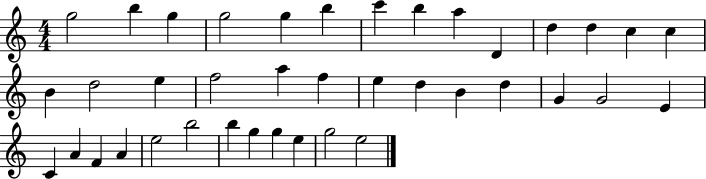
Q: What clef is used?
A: treble